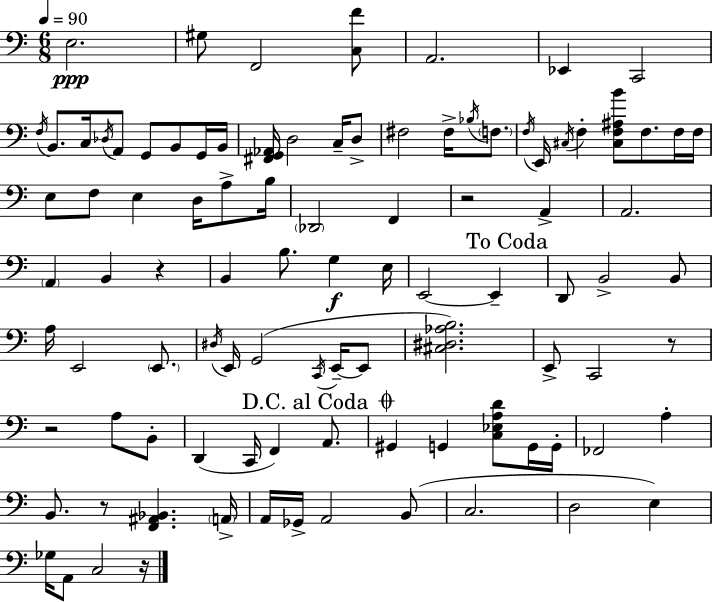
{
  \clef bass
  \numericTimeSignature
  \time 6/8
  \key a \minor
  \tempo 4 = 90
  e2.\ppp | gis8 f,2 <c f'>8 | a,2. | ees,4 c,2 | \break \acciaccatura { f16 } b,8. c16 \acciaccatura { des16 } a,8 g,8 b,8 g,16 b,16 | <fis, g, aes,>16 d2 c16-- d8-> | fis2 fis16-> \acciaccatura { bes16 } \parenthesize f8. | \acciaccatura { f16 } e,16 \acciaccatura { cis16 } f4-. <cis f ais b'>8 f8. f16 f16 | \break e8 f8 e4 d16 a8-> b16 | \parenthesize des,2 f,4 | r2 a,4-> | a,2. | \break \parenthesize a,4 b,4 r4 | b,4 b8. g4\f e16 | e,2~ e,4-- | \once \override Score.RehearsalMark.break-visibility = #begin-of-line-invisible \once \override Score.RehearsalMark.self-alignment-X = #RIGHT \mark "To Coda" d,8 b,2-> b,8 | \break a16 e,2 \parenthesize e,8. | \acciaccatura { dis16 } e,16 g,2( \acciaccatura { c,16 } e,16--~ e,8 | <cis dis aes b>2.) | e,8-> c,2 r8 | \break r2 a8 b,8-. | d,4( c,16 f,4) a,8. | \once \override Score.RehearsalMark.break-visibility = #begin-of-line-invisible \once \override Score.RehearsalMark.self-alignment-X = #RIGHT \mark "D.C. al Coda" <>^\markup { \musicglyph "scripts.coda" } gis,4 g,4 <c ees a d'>8 g,16 g,16-. | fes,2 a4-. | \break b,8. r8 <f, ais, bes,>4. \parenthesize a,16-> | a,16 ges,16-> a,2 b,8( | c2. | d2 e4) | \break ges16 a,8 c2 r16 | \bar "|."
}